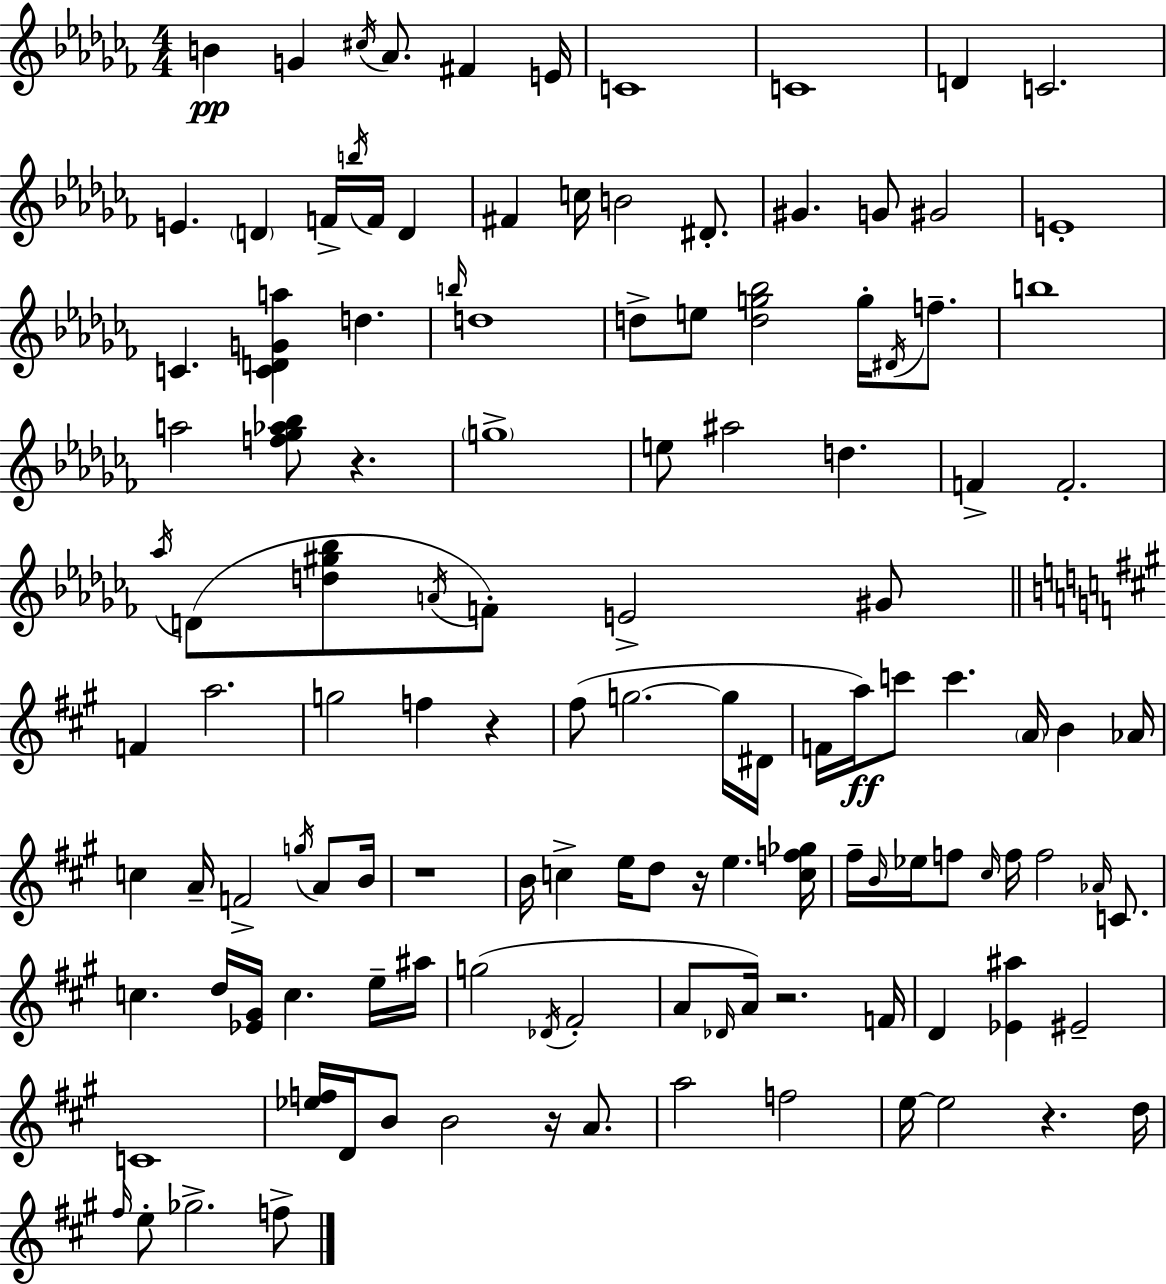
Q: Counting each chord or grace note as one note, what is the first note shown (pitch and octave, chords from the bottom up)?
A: B4